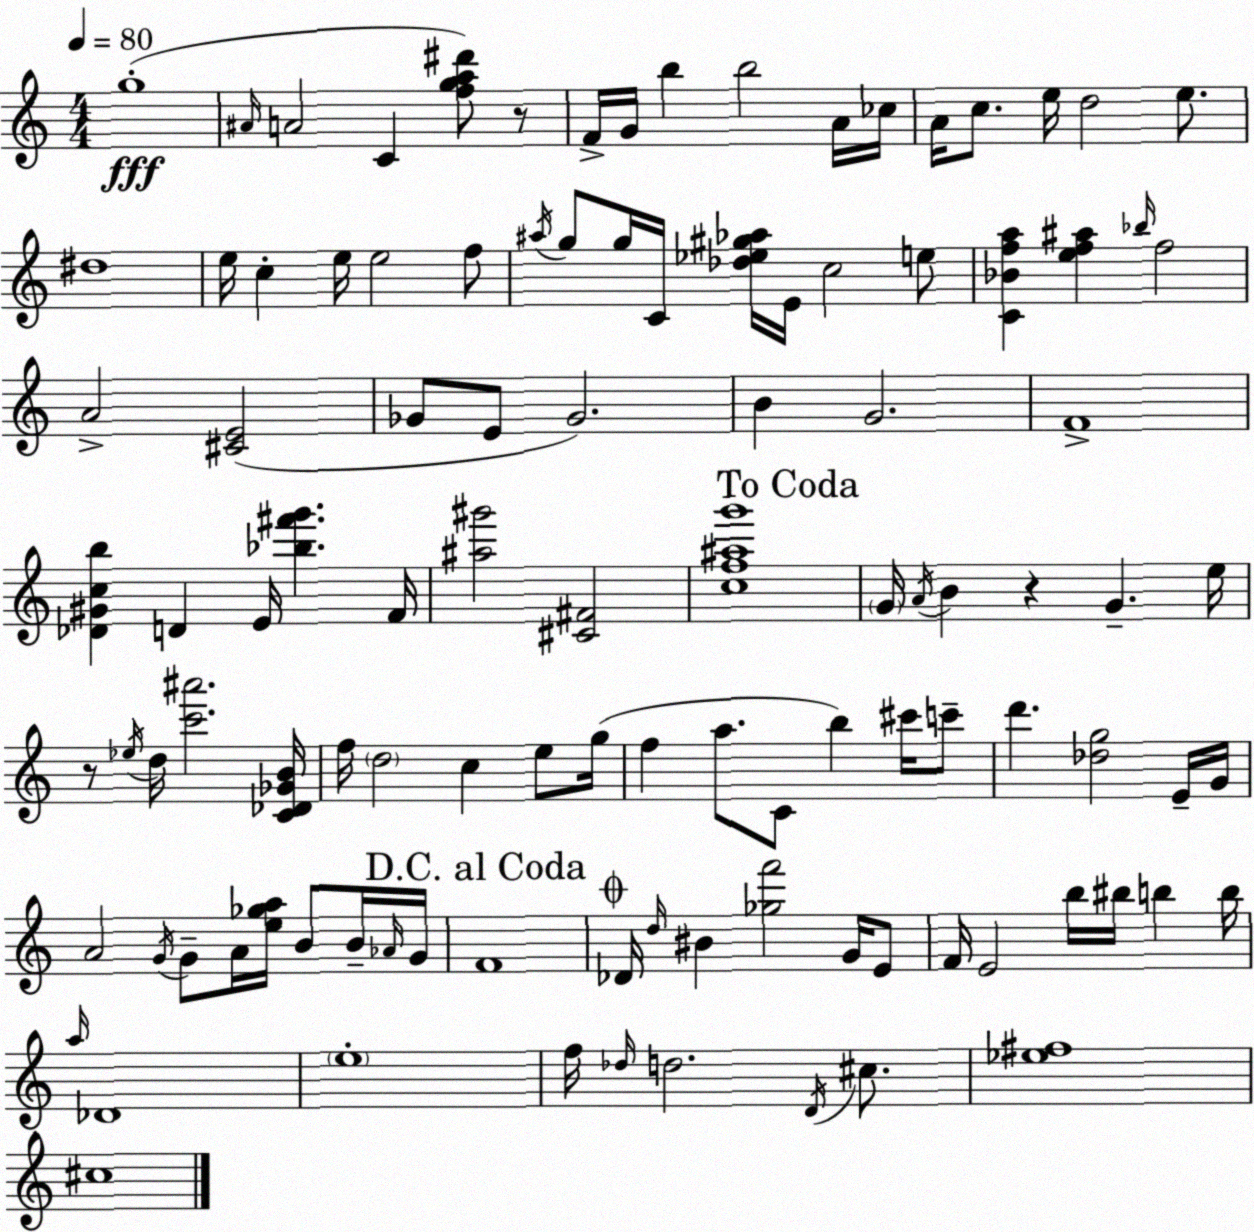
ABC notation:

X:1
T:
M:4/4
L:1/8
Q:1/4=80
K:Am
(!fff!.g8 | {^A/2} =A4 C2 [fg=a^d']) z | !accent!F/2 G/2 b2 b4 A/2 _c/2 | A/2 c3/2 e/2 d4 e3/2 |
^d8 | e/2 .c2 e/2 e4 f | {/^a/2} g g/2 C/2 [_d_e^g_a]/2 =E/2 c4 =e | [C_Bfa]2 [ef^a]2 {_b/2} f4 |
!accent!A4 ([^CE]4 | _G E _G6) | B2 G6 | !accent!F8 |
[_D^Gcb]2 =D2 E/2 [_b^f'=g']3 =F/2 | [^a^g']4 [^C^F]4 | [cf^ag']8 "^To Coda"| G/2 {/A/2} B2 z2 !tenuto!G3 e/2 |
z {/_e/2} d/2 [c'^a']6 [C_D_GB]/2 | f/2 d4 c2 e (g/2 | f2 a3/2 C b2) ^c'/2 !tenuto!=c' | d'3 [_dg]4 !tenuto!E/2 G/2 |
A4 {/G/2} !tenuto!G A/2 [e_ga]/2 B !tenuto!B/2 {_A/2} =G/2 | F8 "^D.C. al Coda"| !coda!_D/2 {=d/2} ^B2 [_gf']4 =G/2 E | F/2 E4 b/2 ^b/2 =b2 =b/2 |
{a/2} _D8 | .e8 | f/2 {_d/2} =d6 {/=D/2} ^c3/2 | [_e^f]8 |
^c8 |]